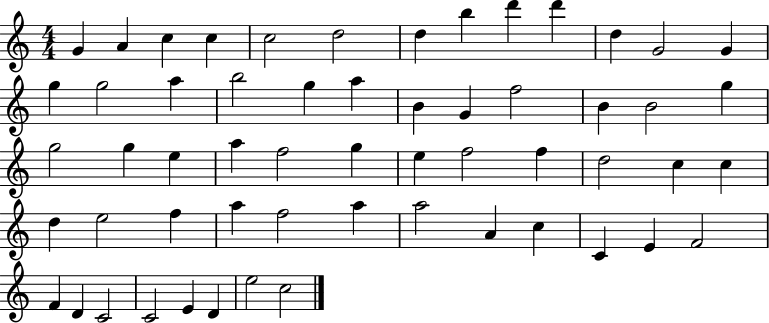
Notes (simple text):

G4/q A4/q C5/q C5/q C5/h D5/h D5/q B5/q D6/q D6/q D5/q G4/h G4/q G5/q G5/h A5/q B5/h G5/q A5/q B4/q G4/q F5/h B4/q B4/h G5/q G5/h G5/q E5/q A5/q F5/h G5/q E5/q F5/h F5/q D5/h C5/q C5/q D5/q E5/h F5/q A5/q F5/h A5/q A5/h A4/q C5/q C4/q E4/q F4/h F4/q D4/q C4/h C4/h E4/q D4/q E5/h C5/h